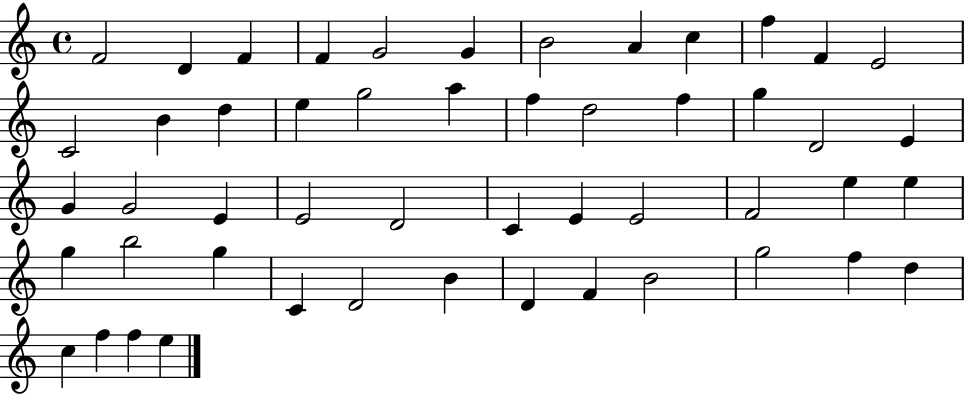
X:1
T:
M:C
L:1/8
K:C
F4 D2 F2 | F2 G4 G2 | B4 A2 c2 | f2 F2 E4 |
C4 B2 d2 | e2 g4 a2 | f2 d4 f2 | g2 D4 E2 |
G2 G4 E2 | E4 D4 | C2 E2 E4 | F4 e2 e2 |
g2 b4 g2 | C2 D4 B2 | D2 F2 B4 | g4 f2 d2 |
c2 f2 f2 e2 |]